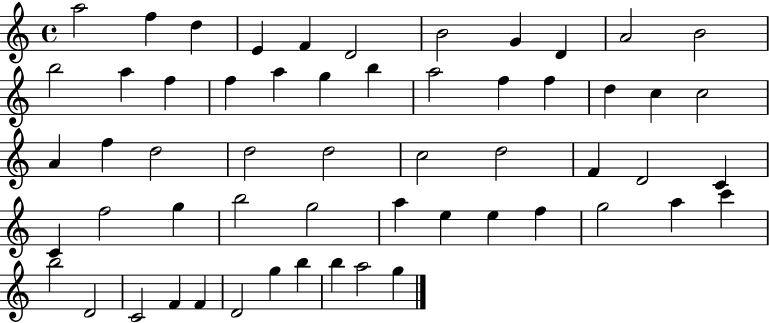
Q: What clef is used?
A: treble